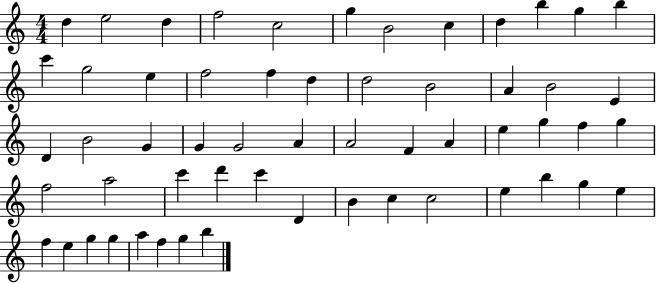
D5/q E5/h D5/q F5/h C5/h G5/q B4/h C5/q D5/q B5/q G5/q B5/q C6/q G5/h E5/q F5/h F5/q D5/q D5/h B4/h A4/q B4/h E4/q D4/q B4/h G4/q G4/q G4/h A4/q A4/h F4/q A4/q E5/q G5/q F5/q G5/q F5/h A5/h C6/q D6/q C6/q D4/q B4/q C5/q C5/h E5/q B5/q G5/q E5/q F5/q E5/q G5/q G5/q A5/q F5/q G5/q B5/q